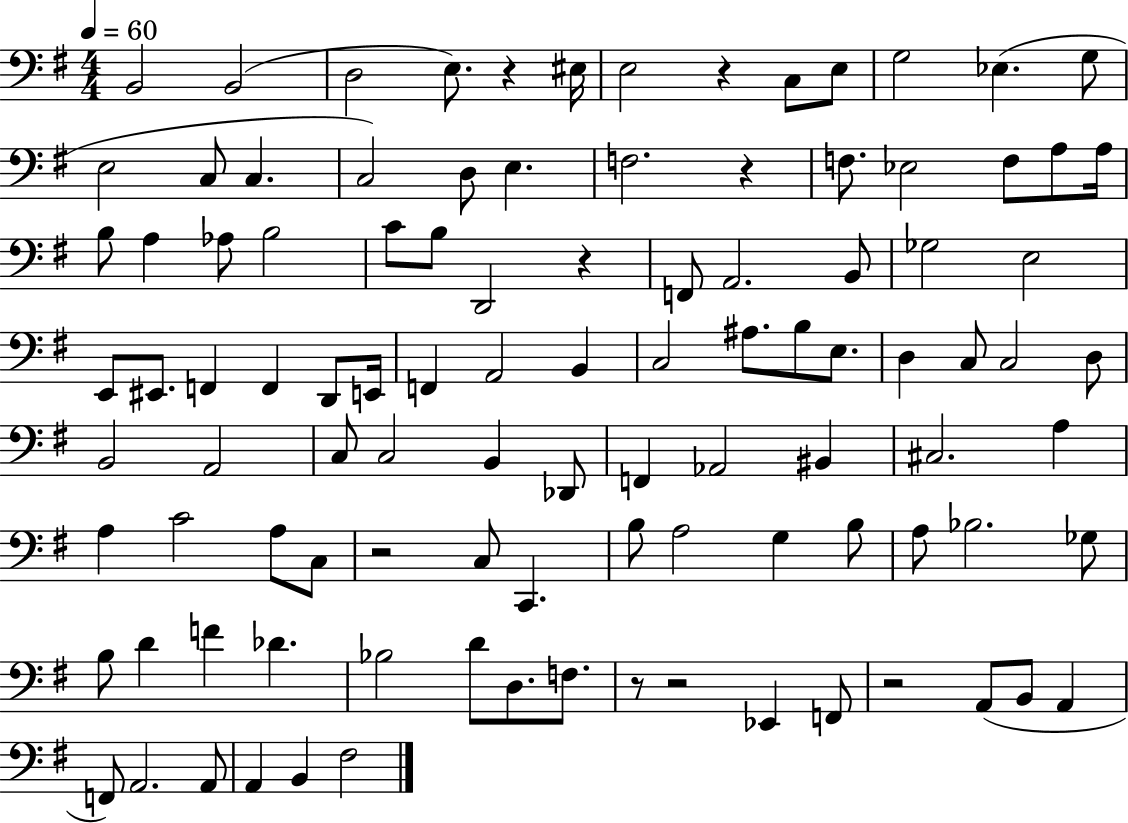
B2/h B2/h D3/h E3/e. R/q E#3/s E3/h R/q C3/e E3/e G3/h Eb3/q. G3/e E3/h C3/e C3/q. C3/h D3/e E3/q. F3/h. R/q F3/e. Eb3/h F3/e A3/e A3/s B3/e A3/q Ab3/e B3/h C4/e B3/e D2/h R/q F2/e A2/h. B2/e Gb3/h E3/h E2/e E#2/e. F2/q F2/q D2/e E2/s F2/q A2/h B2/q C3/h A#3/e. B3/e E3/e. D3/q C3/e C3/h D3/e B2/h A2/h C3/e C3/h B2/q Db2/e F2/q Ab2/h B#2/q C#3/h. A3/q A3/q C4/h A3/e C3/e R/h C3/e C2/q. B3/e A3/h G3/q B3/e A3/e Bb3/h. Gb3/e B3/e D4/q F4/q Db4/q. Bb3/h D4/e D3/e. F3/e. R/e R/h Eb2/q F2/e R/h A2/e B2/e A2/q F2/e A2/h. A2/e A2/q B2/q F#3/h